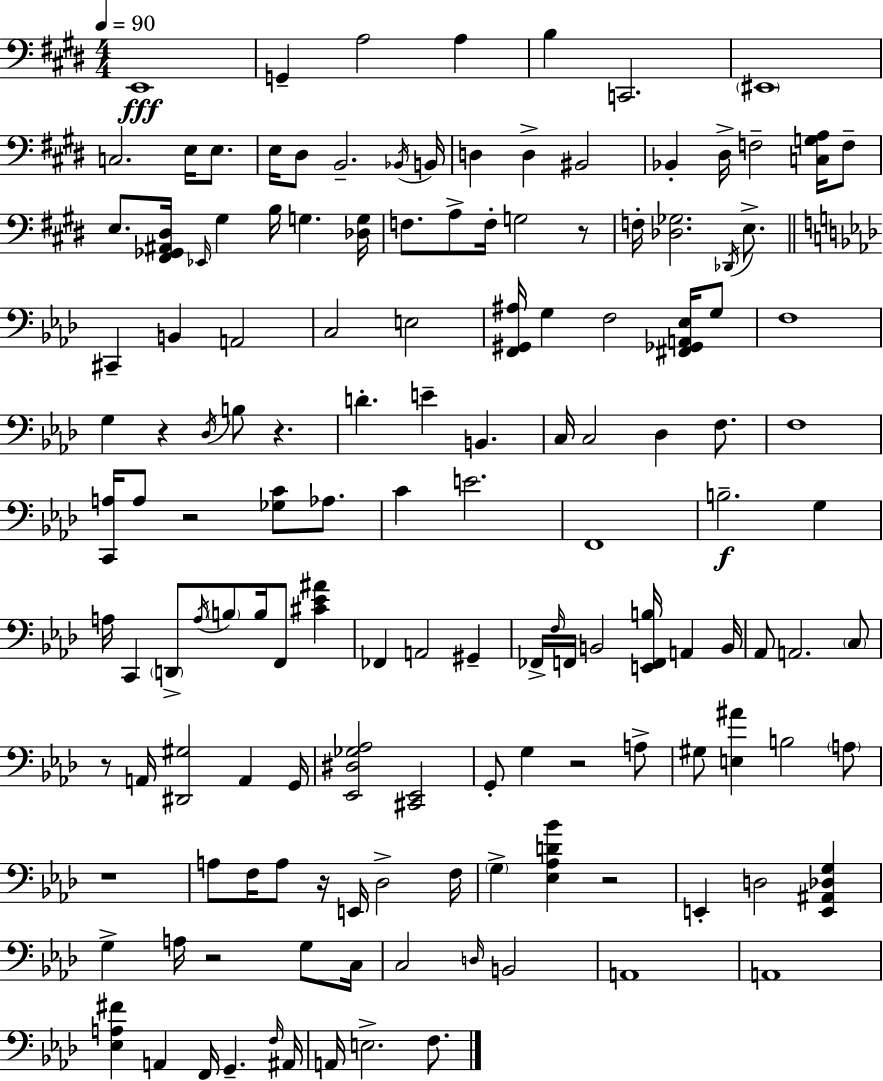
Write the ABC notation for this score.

X:1
T:
M:4/4
L:1/8
Q:1/4=90
K:E clef=bass
!fff!E,,8 | !tenuto!=G,,2 A,4 A,2 | B,2 =C,,6 | ^E,,8 |
=C,6 E,/2 E,3/2 | E,/2 D, !tenuto!B,,6 {/_B,,/2} =B,,/2 | =D,2 !accent!=D,2 ^B,,4 | ._B,,2 !accent!D,/2 !tenuto!=F,4 [=C,=G,A,]/2 !tenuto!=F, |
E,3/2 [F,,_G,,^A,,D,]/2 {_E,,/2} ^G,2 B,/2 =G,3 [_D,=G,]/2 | =F,3/2 !accent!A, .=F,/2 =G,4 z | .=F,/2 [_D,_G,]6 {/_D,,/2} !accent!E,3/2 ||
K:Ab clef=bass
!tenuto!^C,,2 =B,,2 =A,,4 | C,4 =E,4 | [F,,^G,,^A,]/2 =G,2 F,4 [^F,,_G,,=A,,E,]/2 =G, | F,8 |
G,2 z2 {/D,/2} =B, z3 | .=D3 !tenuto!=E2 =B,,3 | C,/2 C,4 D,2 F,3/2 | F,8 |
[C,,=A,]/2 =A, z4 [_G,C] _A,3/2 | C2 =E6 | F,,8 | !f!!tenuto!=B,6 G,2 |
=A,/2 C,,2 !accent!=D,, {/=A,/2} =B, =B,/2 F,, [^CE^A]2 | _F,,2 =A,,4 !tenuto!^G,,2 | !accent!_F,,/2 {=F,/2} =F,,/2 =B,,4 [=E,,=F,,=B,]/2 =A,,2 =B,,/2 | A,, =A,,6 C, |
z =A,,/2 [^D,,^G,]4 =A,,2 =G,,/2 | [E,,^D,_G,A,]4 [^C,,E,,]4 | .G,, G,2 z4 !accent!=A, | ^G, [=E,^A]2 =B,4 =A, |
z8 | =A, F,/2 =A, z/2 =E,,/2 !accent!D,4 F,/2 | !accent!G,2 [E,A,=DB]2 z4 | .=E,,2 =D,4 [=E,,^A,,_D,G,]2 |
!accent!G,2 =A,/2 z4 G, C,/2 | C,4 {=D,/2} =B,,4 | =A,,8 | =A,,8 |
[E,=A,^F]2 =A,,2 =F,,/2 !tenuto!G,,3 {=F,/2} ^A,,/2 | =A,,/2 !accent!=E,6 F,3/2 |]